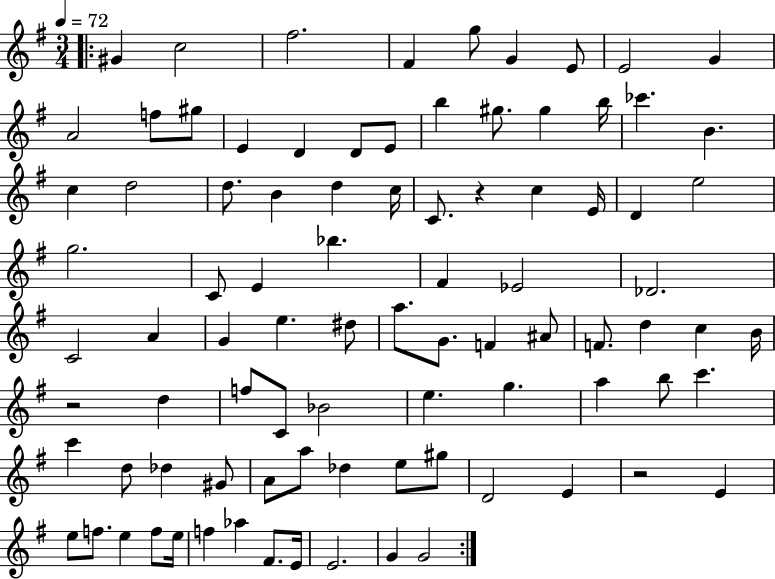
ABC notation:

X:1
T:
M:3/4
L:1/8
Q:1/4=72
K:G
|: ^G2 c4 | f6 | F2 g G2 E | E4 G2 |
A4 =f ^g | E2 D2 D E | b2 ^g3/2 ^g2 b/2 | _c'3 B3 |
c2 d4 | d3/2 B2 d2 c/2 | C3/2 z2 c2 E/2 | D2 e4 |
g6 | C E2 _b3 | F2 _E4 | _D6 |
C4 A2 | G2 e3 ^d | a3/2 G3/2 =F2 ^A | =F3/2 d2 c2 B/2 |
z4 d2 | =f C _B4 | e3 g3 | a2 b c'3 |
c'2 d _d2 ^G | A a _d2 e ^g | D4 E2 | z4 E2 |
e =f3/2 e2 =f e/2 | =f2 _a2 ^F3/2 E/2 | E6 | G2 G4 :|